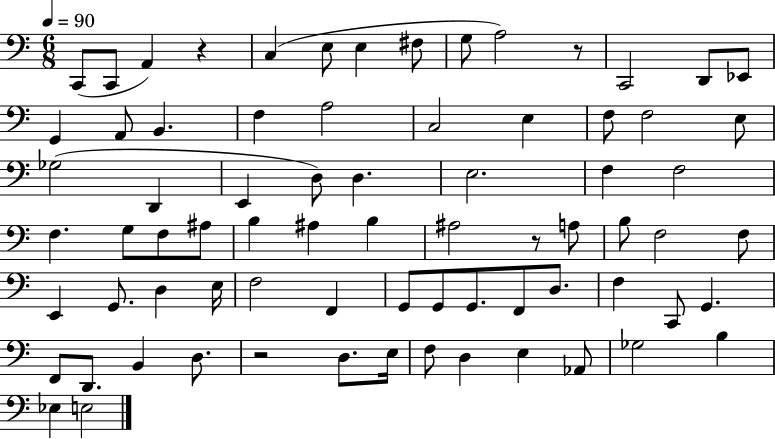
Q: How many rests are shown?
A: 4